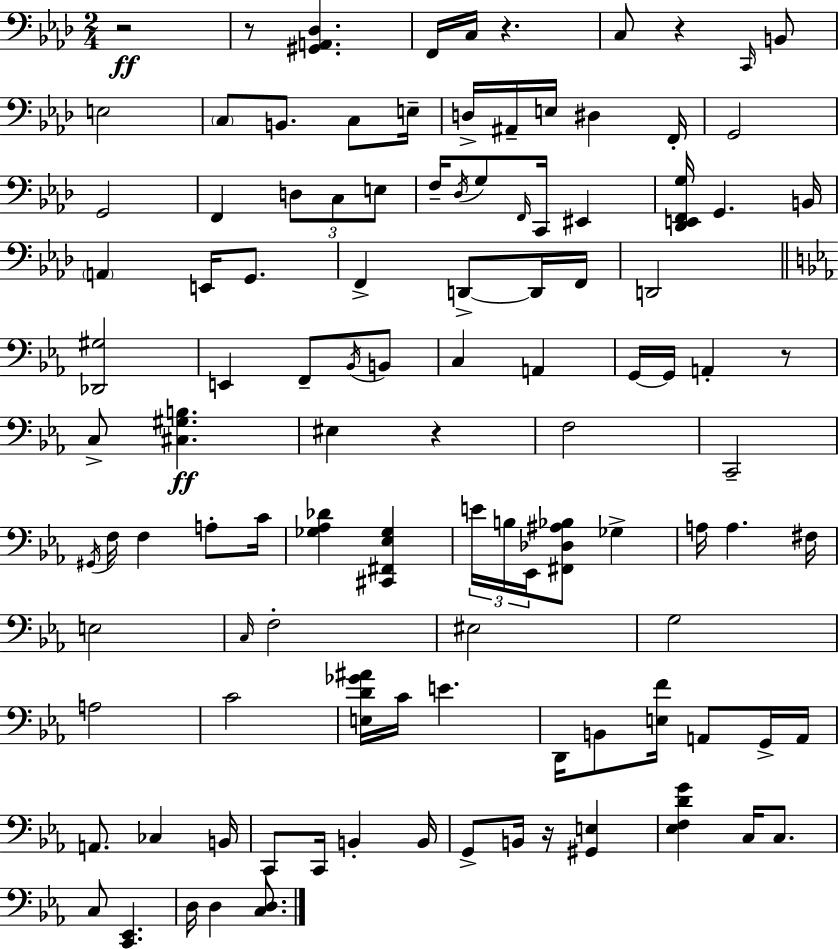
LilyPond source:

{
  \clef bass
  \numericTimeSignature
  \time 2/4
  \key f \minor
  r2\ff | r8 <gis, a, des>4. | f,16 c16 r4. | c8 r4 \grace { c,16 } b,8 | \break e2 | \parenthesize c8 b,8. c8 e16-- | d16-> ais,16-- e16 dis4 f,16-. | g,2 | \break g,2 | f,4 \tuplet 3/2 { d8 c8 e8 } | f16-- \acciaccatura { des16 } g8 \grace { f,16 } c,16 eis,4 | <des, e, f, g>16 g,4. b,16 | \break \parenthesize a,4 e,16 g,8. | f,4-> d,8->~ d,16 f,16 | d,2 | \bar "||" \break \key ees \major <des, gis>2 | e,4 f,8-- \acciaccatura { bes,16 } b,8 | c4 a,4 | g,16~ g,16 a,4-. r8 | \break c8-> <cis gis b>4.\ff | eis4 r4 | f2 | c,2-- | \break \acciaccatura { gis,16 } f16 f4 a8-. c'16 | <ges aes des'>4 <cis, fis, ees ges>4 | \tuplet 3/2 { e'16 b16 ees,16 } <fis, des ais bes>8 ges4-> | a16 a4. fis16 | \break e2 | \grace { c16 } f2-. | eis2 | g2 | \break a2 | c'2 | <e d' ges' ais'>16 c'16 e'4. | d,16 b,8 <e f'>16 a,8 g,16-> a,16 | \break a,8. ces4 b,16 | c,8 c,16 b,4-. b,16 | g,8-> b,16 r16 <gis, e>4 | <ees f d' g'>4 c16 c8. | \break c8 <c, ees,>4. | d16 d4 <c d>8. | \bar "|."
}